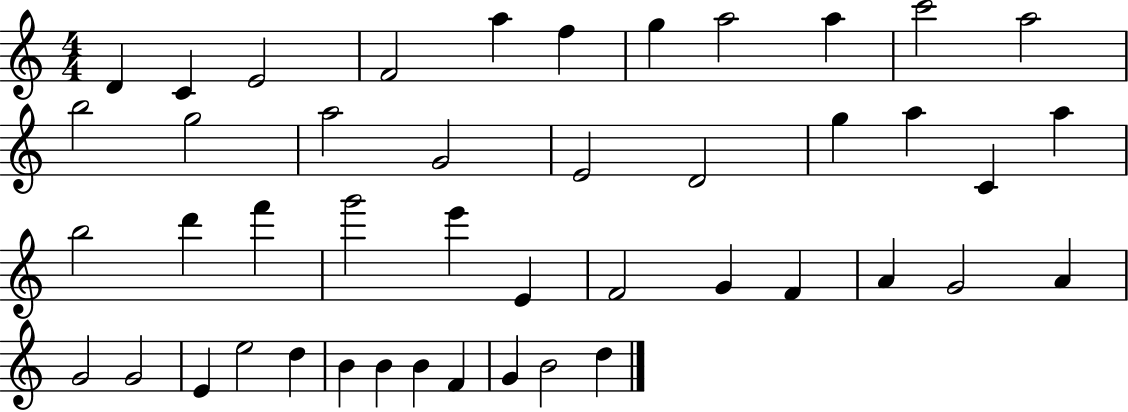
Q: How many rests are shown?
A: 0